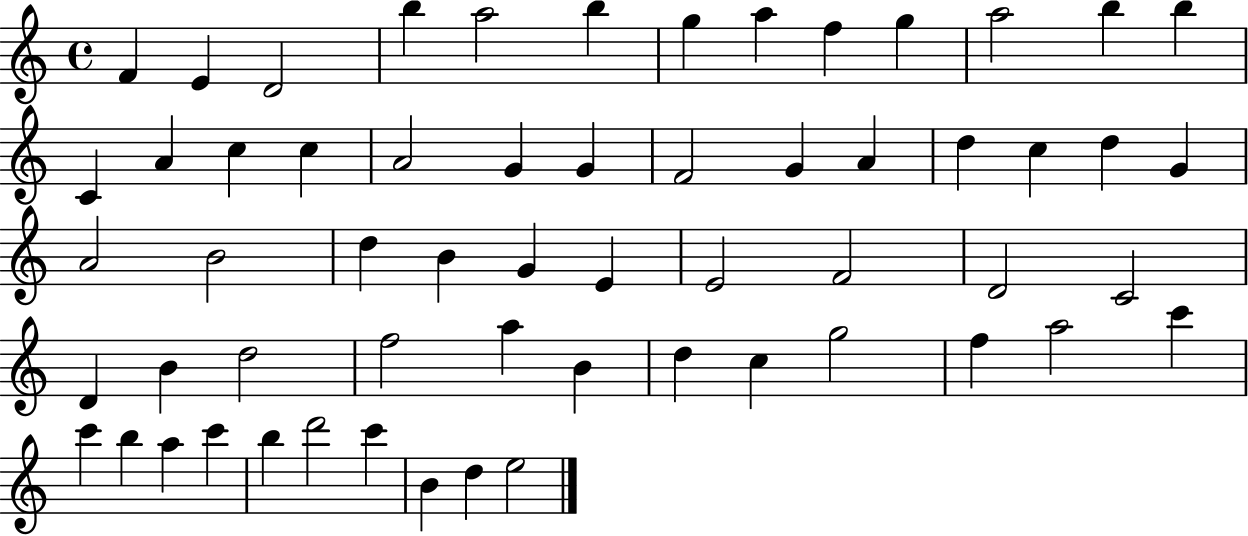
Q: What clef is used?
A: treble